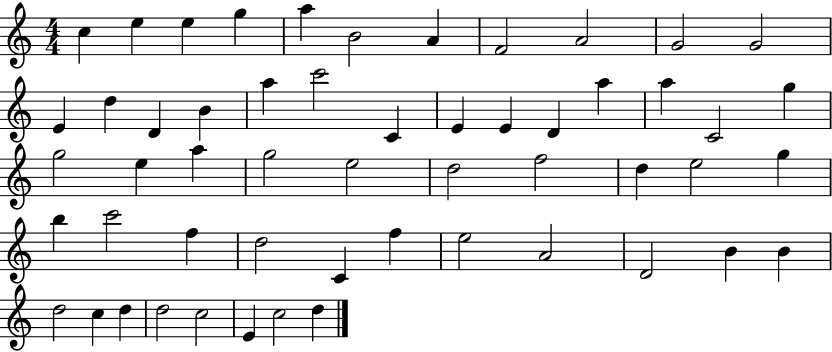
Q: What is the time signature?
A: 4/4